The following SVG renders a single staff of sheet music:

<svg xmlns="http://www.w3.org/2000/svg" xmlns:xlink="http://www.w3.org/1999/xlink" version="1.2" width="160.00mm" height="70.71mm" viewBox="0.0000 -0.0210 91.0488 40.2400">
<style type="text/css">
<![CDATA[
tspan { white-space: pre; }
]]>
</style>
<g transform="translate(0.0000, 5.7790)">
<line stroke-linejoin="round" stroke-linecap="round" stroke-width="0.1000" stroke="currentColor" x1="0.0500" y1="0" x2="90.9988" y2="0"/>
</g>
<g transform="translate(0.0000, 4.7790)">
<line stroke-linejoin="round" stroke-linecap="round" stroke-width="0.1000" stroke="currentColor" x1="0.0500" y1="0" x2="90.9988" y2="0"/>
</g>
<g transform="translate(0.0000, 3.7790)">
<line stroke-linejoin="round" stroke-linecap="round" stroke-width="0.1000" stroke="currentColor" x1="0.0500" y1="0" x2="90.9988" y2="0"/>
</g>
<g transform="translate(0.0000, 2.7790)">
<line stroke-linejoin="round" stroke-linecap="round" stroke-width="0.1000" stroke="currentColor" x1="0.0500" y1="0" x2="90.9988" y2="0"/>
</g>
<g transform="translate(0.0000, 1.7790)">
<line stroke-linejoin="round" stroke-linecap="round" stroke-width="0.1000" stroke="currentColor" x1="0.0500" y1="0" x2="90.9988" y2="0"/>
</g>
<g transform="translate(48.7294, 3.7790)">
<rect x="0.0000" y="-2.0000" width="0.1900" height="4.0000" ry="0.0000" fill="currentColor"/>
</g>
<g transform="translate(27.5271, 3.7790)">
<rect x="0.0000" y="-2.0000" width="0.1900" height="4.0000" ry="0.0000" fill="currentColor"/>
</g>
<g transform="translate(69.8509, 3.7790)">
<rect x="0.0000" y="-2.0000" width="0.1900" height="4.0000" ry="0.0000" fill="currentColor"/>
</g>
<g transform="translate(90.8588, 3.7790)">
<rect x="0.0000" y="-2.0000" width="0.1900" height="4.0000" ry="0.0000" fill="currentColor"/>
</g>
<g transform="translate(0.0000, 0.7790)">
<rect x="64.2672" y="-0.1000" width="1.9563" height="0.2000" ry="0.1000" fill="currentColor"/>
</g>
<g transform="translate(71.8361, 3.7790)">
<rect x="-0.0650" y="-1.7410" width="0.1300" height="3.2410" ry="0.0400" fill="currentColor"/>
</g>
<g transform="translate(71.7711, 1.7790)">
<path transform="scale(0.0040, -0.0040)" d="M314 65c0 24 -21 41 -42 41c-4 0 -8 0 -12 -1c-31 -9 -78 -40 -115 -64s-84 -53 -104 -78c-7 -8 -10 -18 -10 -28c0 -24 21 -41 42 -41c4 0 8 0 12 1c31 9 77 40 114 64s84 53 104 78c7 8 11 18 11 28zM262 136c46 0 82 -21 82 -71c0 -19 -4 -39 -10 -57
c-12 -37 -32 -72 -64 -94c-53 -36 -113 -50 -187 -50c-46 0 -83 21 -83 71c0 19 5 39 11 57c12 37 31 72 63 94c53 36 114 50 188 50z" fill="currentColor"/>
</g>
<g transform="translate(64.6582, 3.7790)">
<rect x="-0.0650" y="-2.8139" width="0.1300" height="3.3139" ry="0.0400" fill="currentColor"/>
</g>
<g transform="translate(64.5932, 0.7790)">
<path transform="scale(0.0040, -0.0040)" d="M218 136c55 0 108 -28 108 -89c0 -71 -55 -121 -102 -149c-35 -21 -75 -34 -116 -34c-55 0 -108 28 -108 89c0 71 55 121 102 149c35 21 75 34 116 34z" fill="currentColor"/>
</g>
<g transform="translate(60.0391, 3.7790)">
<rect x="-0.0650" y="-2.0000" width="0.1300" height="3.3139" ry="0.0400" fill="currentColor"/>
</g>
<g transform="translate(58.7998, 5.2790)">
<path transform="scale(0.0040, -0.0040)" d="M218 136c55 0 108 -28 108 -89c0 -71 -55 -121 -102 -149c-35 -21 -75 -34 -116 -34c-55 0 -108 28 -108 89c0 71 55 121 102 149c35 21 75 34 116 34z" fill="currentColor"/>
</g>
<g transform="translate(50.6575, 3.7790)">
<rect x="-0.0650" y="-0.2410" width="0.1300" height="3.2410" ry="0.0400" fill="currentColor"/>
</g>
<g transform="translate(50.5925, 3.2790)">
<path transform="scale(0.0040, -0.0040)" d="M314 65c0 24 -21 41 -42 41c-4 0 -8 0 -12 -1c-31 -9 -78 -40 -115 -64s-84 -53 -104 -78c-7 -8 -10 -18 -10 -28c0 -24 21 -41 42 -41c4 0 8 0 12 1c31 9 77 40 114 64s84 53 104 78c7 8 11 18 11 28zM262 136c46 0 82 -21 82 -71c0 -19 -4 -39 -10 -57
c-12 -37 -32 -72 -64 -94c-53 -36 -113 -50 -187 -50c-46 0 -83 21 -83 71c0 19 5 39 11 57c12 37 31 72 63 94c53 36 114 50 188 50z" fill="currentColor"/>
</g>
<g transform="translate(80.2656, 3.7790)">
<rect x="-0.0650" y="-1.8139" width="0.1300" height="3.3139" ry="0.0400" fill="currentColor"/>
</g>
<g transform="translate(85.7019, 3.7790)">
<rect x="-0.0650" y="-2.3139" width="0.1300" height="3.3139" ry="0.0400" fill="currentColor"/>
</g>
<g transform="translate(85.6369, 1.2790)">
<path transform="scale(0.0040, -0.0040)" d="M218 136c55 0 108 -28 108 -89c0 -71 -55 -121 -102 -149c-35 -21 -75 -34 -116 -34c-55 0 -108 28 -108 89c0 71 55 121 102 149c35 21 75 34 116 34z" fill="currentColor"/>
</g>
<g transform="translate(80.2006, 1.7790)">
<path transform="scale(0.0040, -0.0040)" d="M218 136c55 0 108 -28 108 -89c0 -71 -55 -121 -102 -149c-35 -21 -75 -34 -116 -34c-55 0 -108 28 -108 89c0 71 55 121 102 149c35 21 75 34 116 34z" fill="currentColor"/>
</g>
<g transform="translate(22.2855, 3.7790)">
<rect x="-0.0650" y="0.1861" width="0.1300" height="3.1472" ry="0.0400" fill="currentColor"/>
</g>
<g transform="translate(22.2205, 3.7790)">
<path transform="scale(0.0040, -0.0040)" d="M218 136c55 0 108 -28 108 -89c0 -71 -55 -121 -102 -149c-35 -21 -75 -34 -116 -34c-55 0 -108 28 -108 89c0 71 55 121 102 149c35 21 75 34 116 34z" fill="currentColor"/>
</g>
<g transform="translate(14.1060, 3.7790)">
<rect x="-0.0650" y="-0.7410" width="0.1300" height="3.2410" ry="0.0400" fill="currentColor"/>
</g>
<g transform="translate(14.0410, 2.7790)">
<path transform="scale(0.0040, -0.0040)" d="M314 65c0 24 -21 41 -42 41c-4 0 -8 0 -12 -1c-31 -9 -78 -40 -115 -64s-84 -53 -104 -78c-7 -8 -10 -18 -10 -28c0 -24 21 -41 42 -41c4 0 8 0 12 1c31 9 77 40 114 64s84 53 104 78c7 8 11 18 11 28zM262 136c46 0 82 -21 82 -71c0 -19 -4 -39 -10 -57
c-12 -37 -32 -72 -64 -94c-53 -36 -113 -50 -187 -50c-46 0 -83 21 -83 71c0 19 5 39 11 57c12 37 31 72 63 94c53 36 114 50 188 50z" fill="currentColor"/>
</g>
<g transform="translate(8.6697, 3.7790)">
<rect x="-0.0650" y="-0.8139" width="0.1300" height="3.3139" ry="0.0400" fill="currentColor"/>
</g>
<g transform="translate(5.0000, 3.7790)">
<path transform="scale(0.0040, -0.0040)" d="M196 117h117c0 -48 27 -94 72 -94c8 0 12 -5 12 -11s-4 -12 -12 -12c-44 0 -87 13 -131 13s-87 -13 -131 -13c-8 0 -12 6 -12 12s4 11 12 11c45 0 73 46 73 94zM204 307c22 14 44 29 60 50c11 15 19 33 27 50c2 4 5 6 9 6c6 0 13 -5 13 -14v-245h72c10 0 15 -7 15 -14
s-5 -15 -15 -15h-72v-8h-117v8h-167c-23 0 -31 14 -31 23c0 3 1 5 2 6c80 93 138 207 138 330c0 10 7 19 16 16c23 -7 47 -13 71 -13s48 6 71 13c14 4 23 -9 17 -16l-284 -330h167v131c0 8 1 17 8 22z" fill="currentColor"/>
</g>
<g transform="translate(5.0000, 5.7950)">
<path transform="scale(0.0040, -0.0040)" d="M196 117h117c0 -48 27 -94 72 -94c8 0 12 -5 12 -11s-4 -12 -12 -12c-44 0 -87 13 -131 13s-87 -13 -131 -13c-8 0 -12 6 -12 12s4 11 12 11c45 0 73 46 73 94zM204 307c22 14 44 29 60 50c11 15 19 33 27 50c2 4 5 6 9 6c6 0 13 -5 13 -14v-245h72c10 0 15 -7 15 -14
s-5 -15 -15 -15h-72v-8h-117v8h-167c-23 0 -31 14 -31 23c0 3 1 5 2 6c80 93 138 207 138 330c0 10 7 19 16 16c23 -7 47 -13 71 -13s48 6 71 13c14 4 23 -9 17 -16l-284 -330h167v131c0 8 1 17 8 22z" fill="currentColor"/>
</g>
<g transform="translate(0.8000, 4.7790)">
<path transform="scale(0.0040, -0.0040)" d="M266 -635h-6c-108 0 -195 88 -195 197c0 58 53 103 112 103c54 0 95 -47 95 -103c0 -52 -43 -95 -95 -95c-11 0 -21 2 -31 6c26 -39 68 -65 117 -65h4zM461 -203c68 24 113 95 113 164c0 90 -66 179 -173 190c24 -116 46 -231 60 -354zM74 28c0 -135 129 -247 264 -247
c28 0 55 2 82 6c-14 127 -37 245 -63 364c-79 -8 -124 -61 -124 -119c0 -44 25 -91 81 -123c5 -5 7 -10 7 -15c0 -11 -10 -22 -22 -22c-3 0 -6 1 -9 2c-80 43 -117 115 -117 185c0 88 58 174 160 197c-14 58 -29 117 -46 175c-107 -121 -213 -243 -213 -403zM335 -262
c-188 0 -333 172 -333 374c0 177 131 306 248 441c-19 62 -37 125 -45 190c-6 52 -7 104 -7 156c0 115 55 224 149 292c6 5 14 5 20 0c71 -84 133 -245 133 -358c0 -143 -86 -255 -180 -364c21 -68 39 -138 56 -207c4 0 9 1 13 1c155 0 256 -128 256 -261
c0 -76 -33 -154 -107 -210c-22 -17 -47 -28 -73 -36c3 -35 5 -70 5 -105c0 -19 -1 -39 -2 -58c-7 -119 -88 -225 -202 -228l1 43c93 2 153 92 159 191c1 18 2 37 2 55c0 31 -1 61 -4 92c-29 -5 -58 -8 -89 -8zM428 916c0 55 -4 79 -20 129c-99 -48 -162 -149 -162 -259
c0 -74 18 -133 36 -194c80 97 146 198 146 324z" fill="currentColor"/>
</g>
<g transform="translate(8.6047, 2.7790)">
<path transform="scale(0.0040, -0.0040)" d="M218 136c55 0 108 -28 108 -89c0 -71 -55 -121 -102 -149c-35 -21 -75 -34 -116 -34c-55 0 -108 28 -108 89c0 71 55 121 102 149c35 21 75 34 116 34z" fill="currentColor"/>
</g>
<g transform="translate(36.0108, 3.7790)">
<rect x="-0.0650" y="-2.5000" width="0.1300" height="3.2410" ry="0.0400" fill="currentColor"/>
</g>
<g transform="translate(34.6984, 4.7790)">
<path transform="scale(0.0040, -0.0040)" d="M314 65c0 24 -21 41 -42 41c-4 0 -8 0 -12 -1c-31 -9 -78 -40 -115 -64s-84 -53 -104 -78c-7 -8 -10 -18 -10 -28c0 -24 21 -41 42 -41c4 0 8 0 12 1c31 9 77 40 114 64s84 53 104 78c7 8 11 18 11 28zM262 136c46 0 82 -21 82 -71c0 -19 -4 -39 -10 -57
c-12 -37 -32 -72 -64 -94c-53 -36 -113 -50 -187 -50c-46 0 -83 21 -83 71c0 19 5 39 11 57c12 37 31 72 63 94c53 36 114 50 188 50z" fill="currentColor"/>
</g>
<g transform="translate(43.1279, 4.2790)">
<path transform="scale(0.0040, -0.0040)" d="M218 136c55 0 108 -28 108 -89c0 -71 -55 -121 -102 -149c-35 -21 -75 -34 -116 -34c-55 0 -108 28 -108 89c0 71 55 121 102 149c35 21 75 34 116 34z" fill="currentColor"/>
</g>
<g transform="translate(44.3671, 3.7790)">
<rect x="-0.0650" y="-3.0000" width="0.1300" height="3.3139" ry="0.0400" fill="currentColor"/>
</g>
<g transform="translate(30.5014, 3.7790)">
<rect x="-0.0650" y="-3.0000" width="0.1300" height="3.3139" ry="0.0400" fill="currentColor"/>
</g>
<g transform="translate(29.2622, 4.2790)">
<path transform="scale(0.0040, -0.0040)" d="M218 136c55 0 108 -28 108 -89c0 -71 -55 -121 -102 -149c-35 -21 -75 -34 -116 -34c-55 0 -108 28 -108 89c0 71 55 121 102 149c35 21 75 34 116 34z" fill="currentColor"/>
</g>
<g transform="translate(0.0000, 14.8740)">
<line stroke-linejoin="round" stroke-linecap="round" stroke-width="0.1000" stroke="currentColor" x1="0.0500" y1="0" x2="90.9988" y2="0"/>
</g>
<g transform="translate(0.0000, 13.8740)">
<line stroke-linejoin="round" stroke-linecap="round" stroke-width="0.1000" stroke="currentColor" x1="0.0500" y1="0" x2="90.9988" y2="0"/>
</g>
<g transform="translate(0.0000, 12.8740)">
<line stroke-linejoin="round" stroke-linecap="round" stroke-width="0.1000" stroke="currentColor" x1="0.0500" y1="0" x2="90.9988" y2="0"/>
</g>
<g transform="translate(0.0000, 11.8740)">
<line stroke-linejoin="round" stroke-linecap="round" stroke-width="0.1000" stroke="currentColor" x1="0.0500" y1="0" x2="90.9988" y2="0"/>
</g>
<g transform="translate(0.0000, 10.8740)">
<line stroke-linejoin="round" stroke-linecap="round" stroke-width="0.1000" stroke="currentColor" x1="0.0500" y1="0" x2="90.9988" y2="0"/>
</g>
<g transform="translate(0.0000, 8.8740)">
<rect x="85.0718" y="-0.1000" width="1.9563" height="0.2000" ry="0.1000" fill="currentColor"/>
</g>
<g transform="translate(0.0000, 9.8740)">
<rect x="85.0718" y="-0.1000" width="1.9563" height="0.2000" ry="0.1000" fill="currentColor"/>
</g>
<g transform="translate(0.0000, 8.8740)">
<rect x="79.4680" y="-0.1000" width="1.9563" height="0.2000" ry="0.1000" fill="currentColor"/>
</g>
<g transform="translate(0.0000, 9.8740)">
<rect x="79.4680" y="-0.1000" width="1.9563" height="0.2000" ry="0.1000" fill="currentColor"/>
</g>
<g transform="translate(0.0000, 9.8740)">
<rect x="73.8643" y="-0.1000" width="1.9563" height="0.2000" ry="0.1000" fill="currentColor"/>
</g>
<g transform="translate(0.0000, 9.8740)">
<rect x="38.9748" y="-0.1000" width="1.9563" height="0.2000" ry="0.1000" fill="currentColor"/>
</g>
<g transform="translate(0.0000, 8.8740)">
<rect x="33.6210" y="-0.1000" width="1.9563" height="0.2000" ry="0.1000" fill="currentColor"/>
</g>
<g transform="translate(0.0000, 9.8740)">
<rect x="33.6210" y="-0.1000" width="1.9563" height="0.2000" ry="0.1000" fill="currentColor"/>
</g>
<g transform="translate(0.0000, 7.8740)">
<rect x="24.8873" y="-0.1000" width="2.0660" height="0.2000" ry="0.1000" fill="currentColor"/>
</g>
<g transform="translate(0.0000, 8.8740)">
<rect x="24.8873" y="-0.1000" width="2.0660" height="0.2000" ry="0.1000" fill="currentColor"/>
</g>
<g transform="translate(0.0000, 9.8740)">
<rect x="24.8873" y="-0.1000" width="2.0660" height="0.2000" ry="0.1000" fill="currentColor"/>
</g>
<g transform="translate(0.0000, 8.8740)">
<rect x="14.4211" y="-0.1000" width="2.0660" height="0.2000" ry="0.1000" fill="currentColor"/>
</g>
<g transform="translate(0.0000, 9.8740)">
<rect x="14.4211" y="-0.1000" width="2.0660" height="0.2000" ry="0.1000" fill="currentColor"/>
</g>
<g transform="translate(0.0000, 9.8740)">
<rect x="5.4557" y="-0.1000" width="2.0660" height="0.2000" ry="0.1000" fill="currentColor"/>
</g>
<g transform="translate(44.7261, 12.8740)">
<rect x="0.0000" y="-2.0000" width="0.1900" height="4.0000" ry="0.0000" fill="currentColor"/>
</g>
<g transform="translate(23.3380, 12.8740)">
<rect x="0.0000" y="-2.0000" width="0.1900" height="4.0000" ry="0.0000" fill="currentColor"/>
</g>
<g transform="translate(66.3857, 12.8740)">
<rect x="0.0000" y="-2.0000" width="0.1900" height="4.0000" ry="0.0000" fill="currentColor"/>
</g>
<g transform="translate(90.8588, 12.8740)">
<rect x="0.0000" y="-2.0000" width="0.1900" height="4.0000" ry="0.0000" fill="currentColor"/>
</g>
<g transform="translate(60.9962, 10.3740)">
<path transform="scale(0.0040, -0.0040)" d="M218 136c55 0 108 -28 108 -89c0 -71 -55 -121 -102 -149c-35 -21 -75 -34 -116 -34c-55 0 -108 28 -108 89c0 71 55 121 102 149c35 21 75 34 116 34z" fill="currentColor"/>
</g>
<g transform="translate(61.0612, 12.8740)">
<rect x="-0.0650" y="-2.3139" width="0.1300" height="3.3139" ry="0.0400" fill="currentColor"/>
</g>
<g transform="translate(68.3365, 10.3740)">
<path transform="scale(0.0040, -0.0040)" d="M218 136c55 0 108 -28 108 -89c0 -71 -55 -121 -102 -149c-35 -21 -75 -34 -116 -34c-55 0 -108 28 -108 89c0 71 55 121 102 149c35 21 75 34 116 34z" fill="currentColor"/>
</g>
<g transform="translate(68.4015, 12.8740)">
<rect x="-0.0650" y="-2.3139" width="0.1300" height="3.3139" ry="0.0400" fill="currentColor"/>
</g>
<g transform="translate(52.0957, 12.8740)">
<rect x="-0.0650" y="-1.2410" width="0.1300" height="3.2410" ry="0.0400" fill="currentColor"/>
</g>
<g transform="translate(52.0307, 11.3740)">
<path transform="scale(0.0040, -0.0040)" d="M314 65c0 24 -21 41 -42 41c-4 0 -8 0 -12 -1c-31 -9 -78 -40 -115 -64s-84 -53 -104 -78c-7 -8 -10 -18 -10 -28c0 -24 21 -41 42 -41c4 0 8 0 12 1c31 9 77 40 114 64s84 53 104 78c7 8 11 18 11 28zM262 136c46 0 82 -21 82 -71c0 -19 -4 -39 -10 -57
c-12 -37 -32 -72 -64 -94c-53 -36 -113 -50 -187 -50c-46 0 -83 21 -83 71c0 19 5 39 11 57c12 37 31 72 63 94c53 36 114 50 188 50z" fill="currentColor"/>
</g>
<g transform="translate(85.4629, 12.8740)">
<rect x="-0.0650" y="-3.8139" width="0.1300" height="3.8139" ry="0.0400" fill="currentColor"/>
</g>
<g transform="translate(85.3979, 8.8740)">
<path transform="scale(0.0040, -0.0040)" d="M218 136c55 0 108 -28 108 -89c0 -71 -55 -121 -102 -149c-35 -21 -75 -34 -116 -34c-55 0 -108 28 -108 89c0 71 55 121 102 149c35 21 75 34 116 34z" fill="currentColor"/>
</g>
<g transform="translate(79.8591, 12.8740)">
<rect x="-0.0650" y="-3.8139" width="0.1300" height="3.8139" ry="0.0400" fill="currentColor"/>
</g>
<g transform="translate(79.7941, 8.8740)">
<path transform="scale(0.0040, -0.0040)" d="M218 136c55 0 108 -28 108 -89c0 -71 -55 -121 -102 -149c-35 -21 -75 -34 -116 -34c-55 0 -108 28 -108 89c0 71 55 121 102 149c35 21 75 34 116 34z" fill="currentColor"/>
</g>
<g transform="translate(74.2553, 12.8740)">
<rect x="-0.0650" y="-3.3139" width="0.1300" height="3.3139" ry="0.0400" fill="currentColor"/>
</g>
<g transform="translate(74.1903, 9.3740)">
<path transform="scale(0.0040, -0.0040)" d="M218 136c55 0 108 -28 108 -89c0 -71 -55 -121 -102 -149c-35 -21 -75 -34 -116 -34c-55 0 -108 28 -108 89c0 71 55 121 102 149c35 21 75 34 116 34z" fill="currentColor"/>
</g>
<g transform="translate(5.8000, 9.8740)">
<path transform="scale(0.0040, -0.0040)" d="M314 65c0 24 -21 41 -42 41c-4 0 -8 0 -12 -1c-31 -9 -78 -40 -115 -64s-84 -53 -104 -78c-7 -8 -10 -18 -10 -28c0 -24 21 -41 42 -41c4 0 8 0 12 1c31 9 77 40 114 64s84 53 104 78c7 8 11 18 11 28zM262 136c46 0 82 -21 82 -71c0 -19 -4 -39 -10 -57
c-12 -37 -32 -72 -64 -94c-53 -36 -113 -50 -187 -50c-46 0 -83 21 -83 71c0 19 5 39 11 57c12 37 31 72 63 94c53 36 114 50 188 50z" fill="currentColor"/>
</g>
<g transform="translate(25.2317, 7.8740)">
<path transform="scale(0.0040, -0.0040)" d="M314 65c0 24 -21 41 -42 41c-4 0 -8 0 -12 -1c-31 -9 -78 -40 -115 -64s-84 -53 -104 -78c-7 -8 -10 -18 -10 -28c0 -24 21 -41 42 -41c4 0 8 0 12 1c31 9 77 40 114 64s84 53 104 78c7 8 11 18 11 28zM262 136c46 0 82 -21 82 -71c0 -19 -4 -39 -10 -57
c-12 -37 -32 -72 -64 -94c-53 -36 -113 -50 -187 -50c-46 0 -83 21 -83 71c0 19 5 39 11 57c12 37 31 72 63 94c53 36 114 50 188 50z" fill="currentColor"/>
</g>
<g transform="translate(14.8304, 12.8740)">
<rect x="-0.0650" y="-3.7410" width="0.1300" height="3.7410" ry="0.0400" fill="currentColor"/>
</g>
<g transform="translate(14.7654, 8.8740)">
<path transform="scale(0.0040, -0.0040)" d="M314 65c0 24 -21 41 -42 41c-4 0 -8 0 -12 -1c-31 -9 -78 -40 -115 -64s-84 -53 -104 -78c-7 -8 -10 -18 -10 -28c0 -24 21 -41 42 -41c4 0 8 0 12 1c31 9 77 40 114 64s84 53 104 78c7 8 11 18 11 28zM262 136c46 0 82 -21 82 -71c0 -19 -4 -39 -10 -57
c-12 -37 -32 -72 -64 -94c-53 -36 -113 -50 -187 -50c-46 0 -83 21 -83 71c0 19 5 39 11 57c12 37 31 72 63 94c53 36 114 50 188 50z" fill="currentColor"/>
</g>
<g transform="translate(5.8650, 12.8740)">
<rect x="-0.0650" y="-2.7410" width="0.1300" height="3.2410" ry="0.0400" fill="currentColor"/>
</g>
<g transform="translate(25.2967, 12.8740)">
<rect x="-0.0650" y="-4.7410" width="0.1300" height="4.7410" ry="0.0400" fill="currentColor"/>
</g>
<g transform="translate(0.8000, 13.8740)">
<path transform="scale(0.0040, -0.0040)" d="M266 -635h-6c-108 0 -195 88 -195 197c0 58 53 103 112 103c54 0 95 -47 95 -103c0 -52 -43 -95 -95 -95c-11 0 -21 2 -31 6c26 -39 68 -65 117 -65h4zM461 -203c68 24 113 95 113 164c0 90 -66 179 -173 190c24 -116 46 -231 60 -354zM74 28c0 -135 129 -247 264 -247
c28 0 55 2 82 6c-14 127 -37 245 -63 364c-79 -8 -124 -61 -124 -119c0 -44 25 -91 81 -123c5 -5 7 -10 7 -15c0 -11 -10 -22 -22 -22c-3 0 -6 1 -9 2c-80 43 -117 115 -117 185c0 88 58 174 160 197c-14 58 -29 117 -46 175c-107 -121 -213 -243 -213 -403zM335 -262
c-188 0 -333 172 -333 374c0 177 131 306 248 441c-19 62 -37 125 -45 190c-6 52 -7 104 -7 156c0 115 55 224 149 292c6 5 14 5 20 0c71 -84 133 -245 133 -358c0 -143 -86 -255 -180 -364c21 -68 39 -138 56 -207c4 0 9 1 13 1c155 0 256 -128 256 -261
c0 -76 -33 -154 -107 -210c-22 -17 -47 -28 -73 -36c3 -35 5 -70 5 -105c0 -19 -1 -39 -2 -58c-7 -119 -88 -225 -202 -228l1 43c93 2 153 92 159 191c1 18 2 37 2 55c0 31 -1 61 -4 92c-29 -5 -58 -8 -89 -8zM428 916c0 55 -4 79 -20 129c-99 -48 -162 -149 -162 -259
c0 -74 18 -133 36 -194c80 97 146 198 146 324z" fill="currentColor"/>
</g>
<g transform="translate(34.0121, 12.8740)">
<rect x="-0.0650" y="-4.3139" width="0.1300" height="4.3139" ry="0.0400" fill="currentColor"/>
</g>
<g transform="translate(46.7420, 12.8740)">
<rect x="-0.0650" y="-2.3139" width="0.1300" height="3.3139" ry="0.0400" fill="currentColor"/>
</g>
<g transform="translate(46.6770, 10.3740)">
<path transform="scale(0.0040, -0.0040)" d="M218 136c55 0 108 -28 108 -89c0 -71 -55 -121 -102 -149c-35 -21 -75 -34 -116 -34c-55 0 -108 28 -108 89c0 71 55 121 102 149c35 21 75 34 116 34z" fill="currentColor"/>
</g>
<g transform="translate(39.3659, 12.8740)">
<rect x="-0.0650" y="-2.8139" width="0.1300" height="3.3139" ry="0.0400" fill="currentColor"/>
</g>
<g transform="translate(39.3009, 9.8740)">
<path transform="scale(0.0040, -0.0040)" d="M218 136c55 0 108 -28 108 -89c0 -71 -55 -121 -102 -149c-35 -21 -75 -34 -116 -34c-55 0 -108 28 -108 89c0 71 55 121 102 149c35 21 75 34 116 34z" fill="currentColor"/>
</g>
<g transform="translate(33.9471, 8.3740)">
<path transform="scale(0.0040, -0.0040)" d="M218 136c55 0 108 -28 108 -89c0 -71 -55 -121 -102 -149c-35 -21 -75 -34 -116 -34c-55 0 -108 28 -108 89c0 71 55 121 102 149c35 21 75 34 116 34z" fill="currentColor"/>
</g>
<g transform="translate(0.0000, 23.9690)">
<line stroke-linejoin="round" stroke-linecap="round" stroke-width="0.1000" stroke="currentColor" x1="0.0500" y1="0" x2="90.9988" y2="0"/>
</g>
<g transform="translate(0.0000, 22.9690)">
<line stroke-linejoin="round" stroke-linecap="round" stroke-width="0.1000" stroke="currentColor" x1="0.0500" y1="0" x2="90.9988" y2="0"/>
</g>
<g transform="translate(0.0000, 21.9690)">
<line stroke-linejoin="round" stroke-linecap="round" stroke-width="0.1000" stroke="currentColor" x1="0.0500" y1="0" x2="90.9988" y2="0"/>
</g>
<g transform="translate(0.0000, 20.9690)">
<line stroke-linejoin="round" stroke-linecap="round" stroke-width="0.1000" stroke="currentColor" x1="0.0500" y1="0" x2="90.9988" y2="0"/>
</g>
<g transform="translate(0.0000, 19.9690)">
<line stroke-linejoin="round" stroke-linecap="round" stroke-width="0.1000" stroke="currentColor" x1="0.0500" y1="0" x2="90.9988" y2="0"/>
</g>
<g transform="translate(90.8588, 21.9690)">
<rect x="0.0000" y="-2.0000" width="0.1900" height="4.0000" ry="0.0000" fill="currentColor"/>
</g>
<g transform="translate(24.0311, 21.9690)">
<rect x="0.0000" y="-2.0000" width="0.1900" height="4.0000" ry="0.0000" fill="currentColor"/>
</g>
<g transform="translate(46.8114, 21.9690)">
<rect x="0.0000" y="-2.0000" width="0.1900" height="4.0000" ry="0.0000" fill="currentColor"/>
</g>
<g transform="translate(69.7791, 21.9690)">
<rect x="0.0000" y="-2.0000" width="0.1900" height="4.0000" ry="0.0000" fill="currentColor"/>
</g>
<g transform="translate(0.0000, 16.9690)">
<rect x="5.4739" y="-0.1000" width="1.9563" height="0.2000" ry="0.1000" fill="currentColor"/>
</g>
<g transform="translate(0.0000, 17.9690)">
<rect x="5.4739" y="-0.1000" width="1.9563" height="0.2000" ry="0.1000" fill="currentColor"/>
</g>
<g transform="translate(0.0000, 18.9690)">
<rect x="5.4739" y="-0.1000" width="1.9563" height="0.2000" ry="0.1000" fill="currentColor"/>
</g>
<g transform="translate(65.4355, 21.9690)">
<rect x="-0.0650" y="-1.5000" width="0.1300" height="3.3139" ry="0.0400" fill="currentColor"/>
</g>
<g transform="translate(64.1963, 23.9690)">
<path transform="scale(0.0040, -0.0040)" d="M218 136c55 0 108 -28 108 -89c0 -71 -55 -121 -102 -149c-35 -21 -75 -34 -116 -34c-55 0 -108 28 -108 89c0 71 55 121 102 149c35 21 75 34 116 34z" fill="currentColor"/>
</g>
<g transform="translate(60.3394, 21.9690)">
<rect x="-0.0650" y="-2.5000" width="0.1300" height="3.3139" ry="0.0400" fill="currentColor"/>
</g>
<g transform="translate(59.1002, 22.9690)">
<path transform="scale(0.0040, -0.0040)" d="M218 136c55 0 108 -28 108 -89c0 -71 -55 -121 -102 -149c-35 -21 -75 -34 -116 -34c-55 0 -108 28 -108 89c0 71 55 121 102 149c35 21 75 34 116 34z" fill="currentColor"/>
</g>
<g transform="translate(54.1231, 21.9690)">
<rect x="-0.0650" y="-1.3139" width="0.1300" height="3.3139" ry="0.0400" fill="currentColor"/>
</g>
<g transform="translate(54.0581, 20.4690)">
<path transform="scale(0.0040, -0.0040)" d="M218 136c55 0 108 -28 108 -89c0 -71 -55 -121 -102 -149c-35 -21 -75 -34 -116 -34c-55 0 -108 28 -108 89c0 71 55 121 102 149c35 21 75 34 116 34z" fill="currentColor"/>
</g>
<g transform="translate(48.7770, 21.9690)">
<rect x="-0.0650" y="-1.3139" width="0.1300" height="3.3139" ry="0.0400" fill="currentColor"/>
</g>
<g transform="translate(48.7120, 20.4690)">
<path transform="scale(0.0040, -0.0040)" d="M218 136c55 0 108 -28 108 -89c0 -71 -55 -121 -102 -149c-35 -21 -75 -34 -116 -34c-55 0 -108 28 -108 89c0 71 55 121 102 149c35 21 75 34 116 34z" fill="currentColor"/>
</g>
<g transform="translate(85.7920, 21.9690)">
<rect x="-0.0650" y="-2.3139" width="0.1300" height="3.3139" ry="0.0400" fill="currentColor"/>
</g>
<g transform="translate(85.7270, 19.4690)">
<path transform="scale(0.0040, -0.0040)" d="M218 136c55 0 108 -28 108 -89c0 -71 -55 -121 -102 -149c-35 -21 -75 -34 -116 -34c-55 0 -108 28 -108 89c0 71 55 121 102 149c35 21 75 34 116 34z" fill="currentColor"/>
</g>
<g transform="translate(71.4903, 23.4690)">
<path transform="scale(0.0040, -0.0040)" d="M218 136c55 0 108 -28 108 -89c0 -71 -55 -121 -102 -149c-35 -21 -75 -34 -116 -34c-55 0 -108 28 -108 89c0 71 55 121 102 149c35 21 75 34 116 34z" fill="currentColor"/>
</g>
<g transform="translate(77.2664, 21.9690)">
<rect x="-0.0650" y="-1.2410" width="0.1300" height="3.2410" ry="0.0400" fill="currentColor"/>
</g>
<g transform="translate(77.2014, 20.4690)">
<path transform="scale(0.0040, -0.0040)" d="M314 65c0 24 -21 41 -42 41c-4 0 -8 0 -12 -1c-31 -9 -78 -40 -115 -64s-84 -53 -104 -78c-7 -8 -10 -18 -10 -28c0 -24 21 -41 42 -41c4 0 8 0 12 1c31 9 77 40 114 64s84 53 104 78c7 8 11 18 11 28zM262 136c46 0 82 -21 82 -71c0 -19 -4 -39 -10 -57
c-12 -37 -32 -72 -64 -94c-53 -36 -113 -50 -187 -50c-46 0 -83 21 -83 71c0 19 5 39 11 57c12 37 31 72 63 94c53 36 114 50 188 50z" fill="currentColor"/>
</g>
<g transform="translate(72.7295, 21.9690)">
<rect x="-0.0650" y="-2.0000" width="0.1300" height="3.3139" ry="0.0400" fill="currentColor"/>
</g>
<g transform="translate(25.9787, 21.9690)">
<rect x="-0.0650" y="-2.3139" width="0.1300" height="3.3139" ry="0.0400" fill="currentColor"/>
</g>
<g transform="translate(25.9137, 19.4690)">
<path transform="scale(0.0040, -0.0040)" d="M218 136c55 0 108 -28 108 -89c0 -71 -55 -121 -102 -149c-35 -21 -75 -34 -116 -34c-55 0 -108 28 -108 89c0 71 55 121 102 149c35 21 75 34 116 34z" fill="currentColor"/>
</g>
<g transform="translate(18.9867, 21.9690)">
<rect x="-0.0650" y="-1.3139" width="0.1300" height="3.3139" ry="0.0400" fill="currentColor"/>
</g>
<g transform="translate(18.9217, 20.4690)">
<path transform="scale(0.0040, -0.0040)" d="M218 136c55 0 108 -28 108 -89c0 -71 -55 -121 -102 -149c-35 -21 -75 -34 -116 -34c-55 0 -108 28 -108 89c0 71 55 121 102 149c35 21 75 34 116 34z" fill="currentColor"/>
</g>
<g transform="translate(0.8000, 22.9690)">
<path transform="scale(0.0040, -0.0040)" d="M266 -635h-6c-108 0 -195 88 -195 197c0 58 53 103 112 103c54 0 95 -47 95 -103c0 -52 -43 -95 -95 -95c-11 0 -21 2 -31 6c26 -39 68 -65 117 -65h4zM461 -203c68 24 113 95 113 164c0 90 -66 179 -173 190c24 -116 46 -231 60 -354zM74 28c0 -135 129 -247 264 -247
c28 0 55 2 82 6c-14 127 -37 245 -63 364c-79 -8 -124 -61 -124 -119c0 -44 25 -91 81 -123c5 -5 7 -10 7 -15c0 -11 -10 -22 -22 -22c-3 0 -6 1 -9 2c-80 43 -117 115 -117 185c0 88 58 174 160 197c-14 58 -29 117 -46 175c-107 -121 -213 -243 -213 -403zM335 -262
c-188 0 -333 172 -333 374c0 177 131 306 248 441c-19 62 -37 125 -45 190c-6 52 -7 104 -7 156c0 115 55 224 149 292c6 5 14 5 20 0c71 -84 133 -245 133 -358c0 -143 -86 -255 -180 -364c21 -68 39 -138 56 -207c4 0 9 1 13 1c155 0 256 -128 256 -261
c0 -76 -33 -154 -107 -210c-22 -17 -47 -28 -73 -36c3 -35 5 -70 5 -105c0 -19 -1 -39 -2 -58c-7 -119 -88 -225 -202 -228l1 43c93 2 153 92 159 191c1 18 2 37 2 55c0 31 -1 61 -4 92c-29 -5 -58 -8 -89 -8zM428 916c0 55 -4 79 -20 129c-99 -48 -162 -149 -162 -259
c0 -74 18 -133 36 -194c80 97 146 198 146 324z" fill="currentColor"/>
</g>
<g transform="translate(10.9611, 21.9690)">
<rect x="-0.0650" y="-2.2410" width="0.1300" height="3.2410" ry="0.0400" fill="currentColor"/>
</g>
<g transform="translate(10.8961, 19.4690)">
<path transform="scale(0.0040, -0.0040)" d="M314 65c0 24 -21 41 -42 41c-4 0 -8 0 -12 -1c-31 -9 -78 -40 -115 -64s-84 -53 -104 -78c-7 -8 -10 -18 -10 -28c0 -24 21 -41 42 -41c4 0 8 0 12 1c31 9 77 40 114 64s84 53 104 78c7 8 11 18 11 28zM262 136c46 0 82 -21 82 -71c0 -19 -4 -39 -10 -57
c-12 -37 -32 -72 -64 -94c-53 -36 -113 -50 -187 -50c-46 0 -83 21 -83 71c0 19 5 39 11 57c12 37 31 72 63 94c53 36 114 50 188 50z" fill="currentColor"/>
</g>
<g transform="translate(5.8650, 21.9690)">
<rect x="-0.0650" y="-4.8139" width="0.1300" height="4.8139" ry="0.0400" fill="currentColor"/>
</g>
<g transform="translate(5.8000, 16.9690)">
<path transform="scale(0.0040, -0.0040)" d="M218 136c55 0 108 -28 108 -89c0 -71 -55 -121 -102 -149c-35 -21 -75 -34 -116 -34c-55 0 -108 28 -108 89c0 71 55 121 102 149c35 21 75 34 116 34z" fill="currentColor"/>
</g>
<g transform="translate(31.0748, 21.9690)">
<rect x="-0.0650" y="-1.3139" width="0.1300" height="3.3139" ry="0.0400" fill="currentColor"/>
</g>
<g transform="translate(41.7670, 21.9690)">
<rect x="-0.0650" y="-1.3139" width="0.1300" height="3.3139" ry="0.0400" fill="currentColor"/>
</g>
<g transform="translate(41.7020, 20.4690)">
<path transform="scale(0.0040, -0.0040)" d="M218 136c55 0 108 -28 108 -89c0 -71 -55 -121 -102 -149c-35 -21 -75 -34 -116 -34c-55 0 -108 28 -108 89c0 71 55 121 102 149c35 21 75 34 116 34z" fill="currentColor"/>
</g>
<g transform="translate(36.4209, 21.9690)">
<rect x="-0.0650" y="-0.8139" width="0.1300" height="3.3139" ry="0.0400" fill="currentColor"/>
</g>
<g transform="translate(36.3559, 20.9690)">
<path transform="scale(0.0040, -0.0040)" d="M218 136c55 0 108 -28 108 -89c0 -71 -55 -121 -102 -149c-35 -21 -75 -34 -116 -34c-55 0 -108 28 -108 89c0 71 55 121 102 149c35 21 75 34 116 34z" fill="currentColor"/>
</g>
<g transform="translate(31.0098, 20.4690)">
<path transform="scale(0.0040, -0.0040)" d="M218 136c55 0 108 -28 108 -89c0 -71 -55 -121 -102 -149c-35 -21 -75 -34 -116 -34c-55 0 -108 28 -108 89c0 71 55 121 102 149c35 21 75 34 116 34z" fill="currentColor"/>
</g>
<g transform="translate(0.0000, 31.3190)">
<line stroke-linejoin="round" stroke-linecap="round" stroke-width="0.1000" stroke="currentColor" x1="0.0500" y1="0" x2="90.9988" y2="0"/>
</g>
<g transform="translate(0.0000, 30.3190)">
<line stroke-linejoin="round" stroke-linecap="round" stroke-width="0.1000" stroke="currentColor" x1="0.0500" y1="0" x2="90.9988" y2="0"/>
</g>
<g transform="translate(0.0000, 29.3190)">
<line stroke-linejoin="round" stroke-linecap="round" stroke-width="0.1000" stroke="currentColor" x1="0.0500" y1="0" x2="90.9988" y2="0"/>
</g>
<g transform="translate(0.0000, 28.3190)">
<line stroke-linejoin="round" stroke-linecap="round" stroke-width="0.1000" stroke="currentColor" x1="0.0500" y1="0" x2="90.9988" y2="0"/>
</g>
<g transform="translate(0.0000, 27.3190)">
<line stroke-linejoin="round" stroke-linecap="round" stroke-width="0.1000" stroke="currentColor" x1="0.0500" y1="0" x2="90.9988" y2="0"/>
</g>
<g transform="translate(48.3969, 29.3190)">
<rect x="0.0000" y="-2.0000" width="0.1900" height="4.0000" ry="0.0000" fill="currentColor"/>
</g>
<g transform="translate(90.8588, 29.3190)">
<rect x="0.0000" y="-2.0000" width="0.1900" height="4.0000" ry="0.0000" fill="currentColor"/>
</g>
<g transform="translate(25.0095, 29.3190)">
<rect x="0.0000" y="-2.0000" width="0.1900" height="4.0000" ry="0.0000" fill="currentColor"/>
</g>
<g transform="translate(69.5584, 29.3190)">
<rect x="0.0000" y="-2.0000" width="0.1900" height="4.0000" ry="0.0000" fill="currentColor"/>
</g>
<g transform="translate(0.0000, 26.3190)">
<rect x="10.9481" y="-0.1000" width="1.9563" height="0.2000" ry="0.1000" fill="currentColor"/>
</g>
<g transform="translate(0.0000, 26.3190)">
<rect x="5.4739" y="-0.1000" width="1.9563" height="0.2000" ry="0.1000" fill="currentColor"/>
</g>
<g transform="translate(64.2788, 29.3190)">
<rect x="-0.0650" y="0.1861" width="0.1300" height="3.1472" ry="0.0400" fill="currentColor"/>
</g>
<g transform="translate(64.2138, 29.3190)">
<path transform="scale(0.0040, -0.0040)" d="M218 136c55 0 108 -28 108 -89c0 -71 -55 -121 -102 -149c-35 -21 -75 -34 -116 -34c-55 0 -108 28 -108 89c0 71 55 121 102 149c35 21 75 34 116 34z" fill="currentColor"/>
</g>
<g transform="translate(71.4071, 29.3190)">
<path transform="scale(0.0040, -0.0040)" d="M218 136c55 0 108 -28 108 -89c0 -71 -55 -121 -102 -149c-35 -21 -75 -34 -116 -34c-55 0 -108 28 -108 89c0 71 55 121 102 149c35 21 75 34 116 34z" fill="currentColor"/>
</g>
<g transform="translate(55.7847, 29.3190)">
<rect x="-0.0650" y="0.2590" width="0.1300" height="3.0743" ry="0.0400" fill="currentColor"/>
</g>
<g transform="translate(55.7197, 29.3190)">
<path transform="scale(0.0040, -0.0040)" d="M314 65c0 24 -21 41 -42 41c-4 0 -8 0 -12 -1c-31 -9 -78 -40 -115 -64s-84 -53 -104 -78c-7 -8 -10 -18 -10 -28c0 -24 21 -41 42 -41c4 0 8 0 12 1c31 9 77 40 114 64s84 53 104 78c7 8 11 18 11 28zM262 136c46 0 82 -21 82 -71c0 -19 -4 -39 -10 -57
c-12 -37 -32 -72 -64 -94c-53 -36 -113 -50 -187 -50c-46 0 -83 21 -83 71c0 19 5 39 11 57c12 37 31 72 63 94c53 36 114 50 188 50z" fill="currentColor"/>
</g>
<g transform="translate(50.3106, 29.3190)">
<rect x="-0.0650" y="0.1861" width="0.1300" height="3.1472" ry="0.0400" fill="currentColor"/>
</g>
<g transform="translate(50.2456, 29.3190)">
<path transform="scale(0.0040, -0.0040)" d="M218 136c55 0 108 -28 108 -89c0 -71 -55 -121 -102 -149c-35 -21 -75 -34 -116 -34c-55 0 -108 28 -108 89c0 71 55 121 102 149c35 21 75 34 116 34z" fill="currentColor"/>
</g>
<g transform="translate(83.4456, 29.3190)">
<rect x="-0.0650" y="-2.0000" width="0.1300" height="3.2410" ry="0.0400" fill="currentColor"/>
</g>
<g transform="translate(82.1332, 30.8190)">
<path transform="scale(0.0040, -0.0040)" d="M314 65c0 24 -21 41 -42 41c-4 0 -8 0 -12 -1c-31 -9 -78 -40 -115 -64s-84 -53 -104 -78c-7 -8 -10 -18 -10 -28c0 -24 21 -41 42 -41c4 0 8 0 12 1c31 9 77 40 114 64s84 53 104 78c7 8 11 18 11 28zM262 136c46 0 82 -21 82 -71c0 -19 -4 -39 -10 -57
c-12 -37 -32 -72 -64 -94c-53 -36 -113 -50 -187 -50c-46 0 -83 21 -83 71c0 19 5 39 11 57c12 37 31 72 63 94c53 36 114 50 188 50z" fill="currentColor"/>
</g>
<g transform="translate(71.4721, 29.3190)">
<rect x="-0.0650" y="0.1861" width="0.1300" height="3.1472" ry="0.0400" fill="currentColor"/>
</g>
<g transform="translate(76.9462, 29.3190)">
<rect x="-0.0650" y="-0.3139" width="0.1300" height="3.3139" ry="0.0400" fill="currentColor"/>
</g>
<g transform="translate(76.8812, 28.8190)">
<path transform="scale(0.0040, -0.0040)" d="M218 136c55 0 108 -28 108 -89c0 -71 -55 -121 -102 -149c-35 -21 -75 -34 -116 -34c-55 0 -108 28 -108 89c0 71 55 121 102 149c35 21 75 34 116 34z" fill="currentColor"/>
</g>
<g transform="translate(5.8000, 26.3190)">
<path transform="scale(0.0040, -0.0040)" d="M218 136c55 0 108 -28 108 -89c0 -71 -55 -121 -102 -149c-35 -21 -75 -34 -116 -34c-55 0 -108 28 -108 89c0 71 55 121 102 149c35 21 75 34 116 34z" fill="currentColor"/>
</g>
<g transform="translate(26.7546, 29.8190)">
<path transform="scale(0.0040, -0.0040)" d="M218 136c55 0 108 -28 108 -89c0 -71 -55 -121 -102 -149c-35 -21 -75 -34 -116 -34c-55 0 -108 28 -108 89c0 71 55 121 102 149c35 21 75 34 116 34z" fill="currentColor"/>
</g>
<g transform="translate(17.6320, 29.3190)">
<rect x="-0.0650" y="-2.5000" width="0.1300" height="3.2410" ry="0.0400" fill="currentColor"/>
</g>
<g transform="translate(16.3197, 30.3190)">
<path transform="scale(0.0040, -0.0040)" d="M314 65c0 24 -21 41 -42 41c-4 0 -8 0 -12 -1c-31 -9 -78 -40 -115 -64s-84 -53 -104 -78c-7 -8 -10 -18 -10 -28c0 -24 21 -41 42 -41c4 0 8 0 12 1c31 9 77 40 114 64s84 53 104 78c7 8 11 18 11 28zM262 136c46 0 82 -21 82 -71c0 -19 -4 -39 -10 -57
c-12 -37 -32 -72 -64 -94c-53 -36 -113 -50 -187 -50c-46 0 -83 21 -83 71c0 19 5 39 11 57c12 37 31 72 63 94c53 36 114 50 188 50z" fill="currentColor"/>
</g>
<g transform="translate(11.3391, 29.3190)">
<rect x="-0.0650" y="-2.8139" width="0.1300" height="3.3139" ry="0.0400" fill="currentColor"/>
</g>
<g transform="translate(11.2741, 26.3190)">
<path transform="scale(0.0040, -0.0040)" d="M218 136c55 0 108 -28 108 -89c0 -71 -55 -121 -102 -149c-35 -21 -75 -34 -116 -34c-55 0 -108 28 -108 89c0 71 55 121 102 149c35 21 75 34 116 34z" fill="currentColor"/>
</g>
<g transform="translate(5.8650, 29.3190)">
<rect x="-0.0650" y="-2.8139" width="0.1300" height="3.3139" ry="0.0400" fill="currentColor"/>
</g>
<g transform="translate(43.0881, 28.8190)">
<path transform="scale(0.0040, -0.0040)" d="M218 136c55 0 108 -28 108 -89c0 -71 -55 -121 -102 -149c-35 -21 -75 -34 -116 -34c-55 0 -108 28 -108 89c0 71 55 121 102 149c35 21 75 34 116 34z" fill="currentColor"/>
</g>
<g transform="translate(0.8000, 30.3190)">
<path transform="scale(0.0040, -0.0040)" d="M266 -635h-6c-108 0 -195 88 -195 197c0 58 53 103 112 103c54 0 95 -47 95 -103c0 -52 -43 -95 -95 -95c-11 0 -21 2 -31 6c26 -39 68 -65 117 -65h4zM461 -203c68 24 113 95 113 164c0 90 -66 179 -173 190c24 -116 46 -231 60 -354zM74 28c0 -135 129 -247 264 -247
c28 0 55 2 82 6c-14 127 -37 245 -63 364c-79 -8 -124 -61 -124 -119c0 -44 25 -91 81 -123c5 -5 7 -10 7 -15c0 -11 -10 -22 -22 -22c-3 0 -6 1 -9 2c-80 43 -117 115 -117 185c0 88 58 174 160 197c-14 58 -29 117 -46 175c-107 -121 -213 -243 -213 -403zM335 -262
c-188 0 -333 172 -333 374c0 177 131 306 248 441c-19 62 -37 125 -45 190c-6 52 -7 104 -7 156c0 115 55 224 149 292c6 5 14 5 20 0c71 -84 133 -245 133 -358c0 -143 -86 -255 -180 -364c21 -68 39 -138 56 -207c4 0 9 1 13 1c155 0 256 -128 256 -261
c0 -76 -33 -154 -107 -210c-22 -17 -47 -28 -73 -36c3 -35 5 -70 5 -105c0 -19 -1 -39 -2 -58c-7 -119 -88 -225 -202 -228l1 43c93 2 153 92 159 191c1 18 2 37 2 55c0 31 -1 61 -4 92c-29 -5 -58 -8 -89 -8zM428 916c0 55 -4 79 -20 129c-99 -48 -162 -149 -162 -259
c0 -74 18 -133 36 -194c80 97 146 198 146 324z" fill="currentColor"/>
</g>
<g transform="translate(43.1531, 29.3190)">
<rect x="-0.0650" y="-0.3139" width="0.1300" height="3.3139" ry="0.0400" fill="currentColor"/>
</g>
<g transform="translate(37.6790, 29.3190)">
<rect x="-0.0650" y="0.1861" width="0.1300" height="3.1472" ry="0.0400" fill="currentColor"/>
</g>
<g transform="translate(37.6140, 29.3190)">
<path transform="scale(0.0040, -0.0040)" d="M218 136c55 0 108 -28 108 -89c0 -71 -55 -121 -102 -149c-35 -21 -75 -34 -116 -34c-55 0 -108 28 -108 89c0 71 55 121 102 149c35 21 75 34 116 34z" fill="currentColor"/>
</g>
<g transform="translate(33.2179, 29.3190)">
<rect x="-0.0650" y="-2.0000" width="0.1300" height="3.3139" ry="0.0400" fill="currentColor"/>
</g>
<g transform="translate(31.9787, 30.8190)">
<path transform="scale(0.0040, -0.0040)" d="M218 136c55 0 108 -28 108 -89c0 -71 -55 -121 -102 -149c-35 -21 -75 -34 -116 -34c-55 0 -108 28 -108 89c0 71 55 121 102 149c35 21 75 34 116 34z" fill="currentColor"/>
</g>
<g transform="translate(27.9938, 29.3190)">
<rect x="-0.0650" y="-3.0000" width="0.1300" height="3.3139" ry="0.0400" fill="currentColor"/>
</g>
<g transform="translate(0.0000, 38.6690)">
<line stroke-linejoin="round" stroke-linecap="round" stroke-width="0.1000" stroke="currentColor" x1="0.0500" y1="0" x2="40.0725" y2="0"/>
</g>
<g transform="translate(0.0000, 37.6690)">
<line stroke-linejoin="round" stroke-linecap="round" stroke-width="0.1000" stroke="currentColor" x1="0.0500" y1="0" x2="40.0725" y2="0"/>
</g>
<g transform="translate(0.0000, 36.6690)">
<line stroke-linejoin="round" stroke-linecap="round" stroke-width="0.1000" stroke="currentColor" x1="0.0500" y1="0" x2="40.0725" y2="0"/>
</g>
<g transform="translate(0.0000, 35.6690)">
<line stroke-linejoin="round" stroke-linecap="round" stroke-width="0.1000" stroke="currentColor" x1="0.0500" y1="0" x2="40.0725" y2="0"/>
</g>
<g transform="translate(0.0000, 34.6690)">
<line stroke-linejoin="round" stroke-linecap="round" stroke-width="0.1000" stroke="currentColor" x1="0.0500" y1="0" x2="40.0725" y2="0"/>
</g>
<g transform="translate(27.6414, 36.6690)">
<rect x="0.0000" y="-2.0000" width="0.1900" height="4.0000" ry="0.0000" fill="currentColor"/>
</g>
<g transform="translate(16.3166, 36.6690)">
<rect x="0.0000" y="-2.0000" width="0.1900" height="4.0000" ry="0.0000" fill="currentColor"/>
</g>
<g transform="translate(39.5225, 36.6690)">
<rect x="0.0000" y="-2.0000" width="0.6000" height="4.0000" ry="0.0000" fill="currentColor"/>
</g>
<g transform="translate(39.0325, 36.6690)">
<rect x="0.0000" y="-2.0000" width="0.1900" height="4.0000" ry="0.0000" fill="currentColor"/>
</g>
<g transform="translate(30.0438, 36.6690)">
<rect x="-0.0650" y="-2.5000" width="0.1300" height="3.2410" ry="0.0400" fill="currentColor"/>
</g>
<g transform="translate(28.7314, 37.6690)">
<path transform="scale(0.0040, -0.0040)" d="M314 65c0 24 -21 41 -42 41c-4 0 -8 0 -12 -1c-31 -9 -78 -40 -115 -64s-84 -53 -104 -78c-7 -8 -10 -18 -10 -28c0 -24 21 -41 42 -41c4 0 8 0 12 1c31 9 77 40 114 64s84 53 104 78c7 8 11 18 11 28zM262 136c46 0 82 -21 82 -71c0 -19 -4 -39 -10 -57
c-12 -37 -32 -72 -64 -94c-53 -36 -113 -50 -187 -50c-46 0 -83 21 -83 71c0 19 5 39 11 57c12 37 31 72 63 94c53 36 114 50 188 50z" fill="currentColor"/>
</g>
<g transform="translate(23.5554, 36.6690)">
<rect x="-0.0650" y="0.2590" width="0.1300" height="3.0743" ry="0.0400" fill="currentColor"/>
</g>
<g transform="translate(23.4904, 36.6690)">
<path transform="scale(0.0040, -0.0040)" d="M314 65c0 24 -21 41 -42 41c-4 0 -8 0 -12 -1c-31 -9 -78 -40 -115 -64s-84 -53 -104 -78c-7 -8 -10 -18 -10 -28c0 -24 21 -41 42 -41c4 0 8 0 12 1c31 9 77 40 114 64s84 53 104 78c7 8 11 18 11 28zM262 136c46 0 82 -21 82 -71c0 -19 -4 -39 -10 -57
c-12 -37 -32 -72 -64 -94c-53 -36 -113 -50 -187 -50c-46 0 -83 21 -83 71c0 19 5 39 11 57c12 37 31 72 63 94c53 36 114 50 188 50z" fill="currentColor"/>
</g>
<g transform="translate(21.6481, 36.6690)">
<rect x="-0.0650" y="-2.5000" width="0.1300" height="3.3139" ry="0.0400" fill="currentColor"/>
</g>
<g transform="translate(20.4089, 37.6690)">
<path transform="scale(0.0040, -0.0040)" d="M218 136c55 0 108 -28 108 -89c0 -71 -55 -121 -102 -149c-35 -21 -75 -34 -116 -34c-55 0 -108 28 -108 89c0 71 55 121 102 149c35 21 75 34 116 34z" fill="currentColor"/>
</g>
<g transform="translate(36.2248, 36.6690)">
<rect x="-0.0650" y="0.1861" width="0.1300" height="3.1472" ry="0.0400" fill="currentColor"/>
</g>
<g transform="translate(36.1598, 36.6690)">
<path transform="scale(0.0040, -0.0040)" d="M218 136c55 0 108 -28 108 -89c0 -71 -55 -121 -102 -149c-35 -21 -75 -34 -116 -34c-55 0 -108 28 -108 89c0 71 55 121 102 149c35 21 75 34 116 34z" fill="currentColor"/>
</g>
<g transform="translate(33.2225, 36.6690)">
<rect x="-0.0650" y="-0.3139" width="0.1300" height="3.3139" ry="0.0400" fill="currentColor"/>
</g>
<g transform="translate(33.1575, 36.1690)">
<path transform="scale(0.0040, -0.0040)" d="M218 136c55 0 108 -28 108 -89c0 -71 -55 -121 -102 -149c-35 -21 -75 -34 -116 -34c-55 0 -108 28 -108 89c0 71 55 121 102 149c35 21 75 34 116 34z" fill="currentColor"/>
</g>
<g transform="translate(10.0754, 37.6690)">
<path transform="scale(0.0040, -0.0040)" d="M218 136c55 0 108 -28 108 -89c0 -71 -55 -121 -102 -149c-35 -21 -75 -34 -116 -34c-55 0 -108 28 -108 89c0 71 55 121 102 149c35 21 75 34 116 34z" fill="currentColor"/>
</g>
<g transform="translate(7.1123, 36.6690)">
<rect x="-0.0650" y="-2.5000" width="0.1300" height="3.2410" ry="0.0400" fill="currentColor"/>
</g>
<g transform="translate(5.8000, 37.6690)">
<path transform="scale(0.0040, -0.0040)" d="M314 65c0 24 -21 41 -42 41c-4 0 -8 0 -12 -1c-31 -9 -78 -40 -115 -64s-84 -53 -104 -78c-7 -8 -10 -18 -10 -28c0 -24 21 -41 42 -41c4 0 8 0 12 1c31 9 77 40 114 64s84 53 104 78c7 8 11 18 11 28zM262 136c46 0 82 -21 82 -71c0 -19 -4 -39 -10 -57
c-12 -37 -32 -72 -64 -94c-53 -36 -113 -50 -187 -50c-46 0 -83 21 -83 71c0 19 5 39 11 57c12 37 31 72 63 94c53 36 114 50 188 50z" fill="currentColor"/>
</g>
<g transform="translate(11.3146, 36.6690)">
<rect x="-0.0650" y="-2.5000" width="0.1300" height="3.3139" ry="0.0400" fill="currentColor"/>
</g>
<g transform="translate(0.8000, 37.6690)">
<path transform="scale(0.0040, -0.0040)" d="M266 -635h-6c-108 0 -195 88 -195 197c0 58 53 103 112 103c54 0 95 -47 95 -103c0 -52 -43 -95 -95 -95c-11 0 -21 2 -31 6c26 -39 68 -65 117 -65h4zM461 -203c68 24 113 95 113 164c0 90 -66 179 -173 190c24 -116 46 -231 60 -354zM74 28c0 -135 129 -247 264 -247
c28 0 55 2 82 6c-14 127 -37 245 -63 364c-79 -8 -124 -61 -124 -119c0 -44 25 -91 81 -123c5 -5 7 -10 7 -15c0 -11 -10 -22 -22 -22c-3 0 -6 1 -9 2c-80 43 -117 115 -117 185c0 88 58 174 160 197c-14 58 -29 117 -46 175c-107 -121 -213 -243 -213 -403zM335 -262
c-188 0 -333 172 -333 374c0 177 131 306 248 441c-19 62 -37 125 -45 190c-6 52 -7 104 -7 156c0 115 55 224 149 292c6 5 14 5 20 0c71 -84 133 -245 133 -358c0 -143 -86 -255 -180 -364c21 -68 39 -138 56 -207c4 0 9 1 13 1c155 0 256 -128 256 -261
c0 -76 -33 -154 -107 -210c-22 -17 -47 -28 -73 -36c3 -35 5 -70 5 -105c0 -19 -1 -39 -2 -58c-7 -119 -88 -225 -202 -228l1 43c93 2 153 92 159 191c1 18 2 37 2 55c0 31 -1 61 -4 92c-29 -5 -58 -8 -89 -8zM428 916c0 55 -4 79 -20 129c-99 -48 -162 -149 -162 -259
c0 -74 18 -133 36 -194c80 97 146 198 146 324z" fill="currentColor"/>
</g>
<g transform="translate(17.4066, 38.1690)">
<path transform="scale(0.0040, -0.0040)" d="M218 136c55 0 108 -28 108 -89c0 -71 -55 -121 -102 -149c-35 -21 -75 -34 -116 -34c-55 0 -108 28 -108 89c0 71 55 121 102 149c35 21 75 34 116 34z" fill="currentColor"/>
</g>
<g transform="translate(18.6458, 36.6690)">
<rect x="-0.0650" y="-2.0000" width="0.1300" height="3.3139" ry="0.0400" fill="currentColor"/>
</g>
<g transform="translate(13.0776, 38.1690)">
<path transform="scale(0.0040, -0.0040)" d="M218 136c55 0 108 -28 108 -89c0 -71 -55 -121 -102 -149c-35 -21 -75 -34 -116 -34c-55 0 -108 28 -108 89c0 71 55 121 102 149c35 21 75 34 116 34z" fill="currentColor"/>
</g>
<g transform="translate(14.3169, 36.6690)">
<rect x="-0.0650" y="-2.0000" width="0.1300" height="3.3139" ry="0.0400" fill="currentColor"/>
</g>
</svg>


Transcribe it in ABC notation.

X:1
T:
M:4/4
L:1/8
K:C
d2 d4 B2 | A2 G4 A2 | c4 F2 a2 | f4 f2 g2 |
a4 c'4 | e'4 d'2 a2 | g2 e4 g2 | g2 b2 c'2 c'2 |
e'2 g4 e2 | g2 e2 d2 e2 | e2 e2 G2 E2 | F2 e4 g2 |
a2 a2 G4 | A2 F2 B2 c2 | B2 B4 B2 | B2 c2 F4 |
G4 G2 F2 | F2 G2 B4 | G4 c2 B2 |]